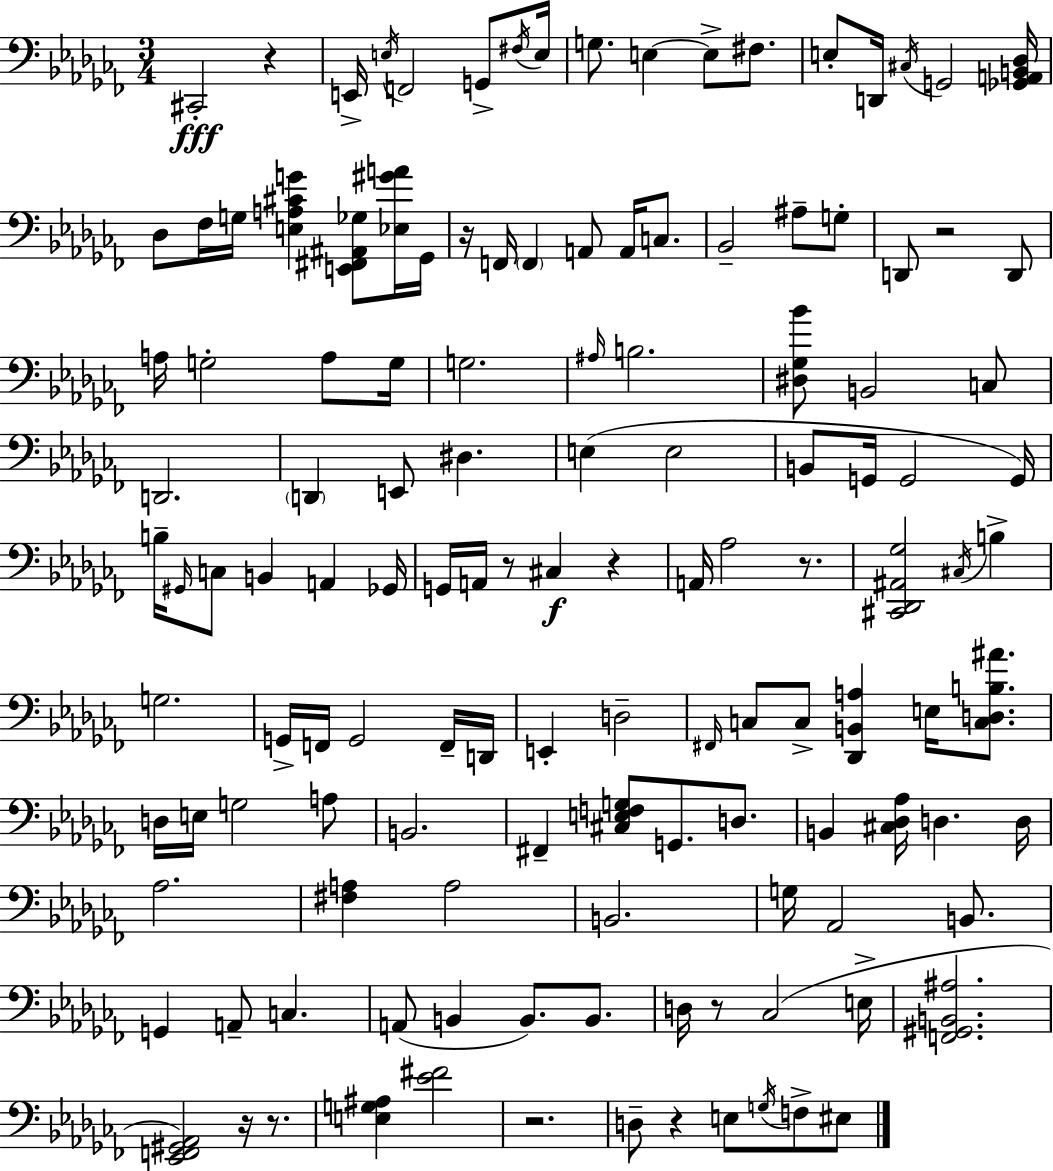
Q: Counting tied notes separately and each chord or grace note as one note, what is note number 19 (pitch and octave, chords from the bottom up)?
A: G3